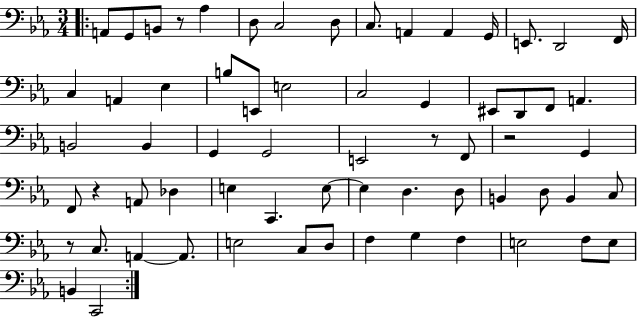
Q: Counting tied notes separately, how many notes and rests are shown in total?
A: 65